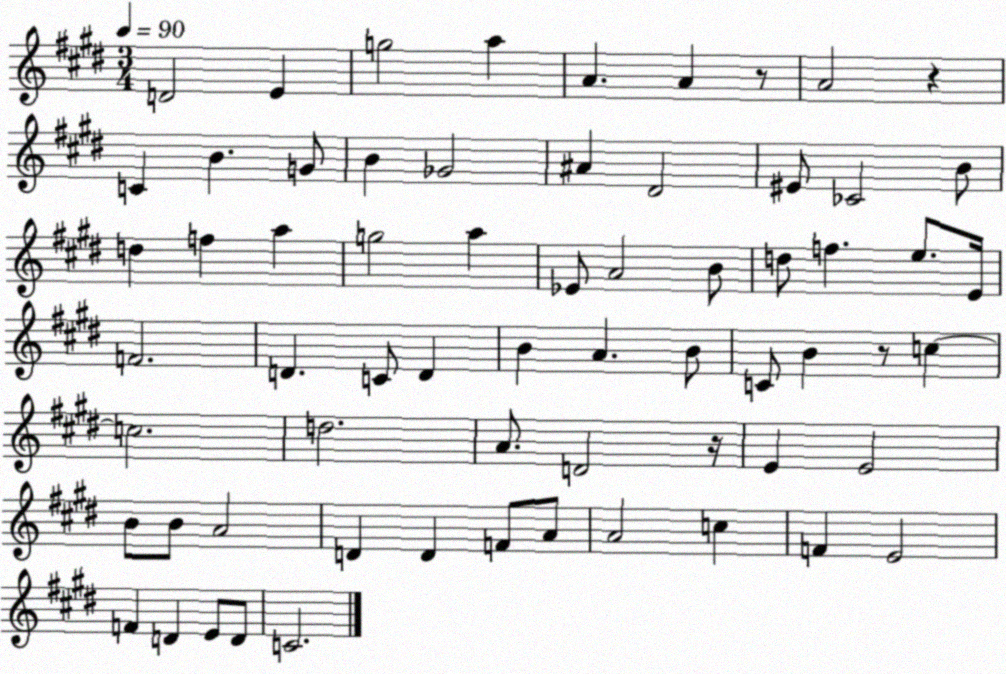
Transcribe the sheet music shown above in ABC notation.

X:1
T:
M:3/4
L:1/8
Q:1/4=90
K:E
=D4 E2 | =g4 a2 | A3 A2 z | A4 z2 |
=C2 B3 =G | B2 _G4 | ^A2 D4 | ^E _C4 B |
=d2 =f2 a2 | =g4 a2 | _E A4 B | =d =f3 e3/2 E/2 |
=F6 | =D3 =C =D2 | B2 A3 B | =C B2 z =c2- |
=c6 | =d6 | A3/2 =D4 z/2 | E2 E4 |
B B A4 | =D2 =D2 =F A | A4 =c2 | =F2 E4 |
=F2 =D2 E =D | =C6 |]